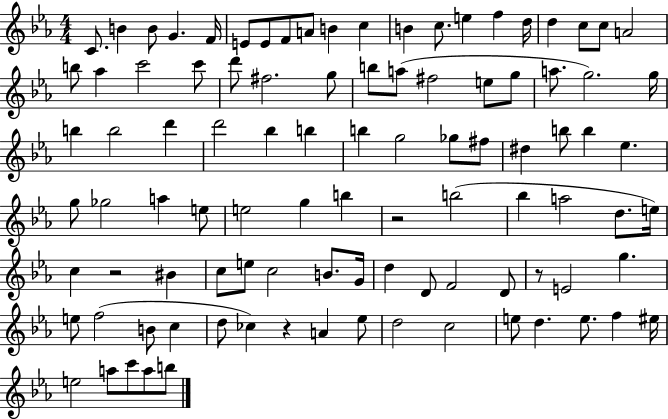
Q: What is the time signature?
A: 4/4